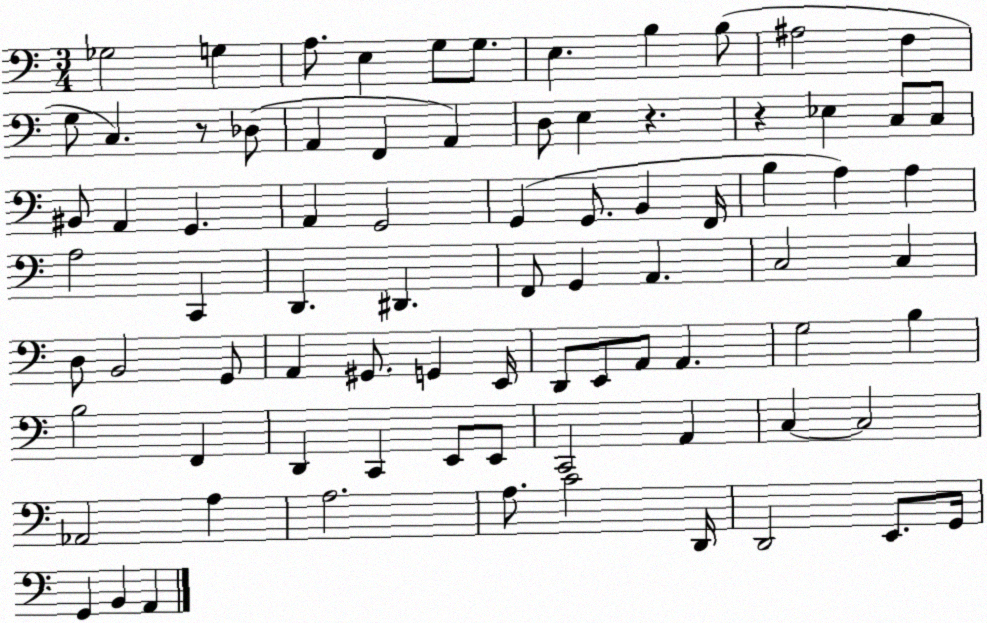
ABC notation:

X:1
T:
M:3/4
L:1/8
K:C clef=bass
_G,4 =G,2 | A,3/2 E,2 G, G,3/2 | E,3 B,2 (B, | ^A,4 F,2 |
G, C,3) z (_D, | A,,2 F,,2 A,,2) | D, E,2 z3 | z2 _E,2 C, C, |
^B,, A,,2 G,,3 | A,,2 G,,4 | (G,,2 G,,3/2 B,,2 F,,/2 | B,2 A,2) A,2 |
A,4 C,,2 | D,,3 ^D,,3 | F,, G,,2 A,,3 | C,4 C,2 |
D, B,,4 G,, | A,,2 ^G,,3/2 =G,,2 E,,/2 | D,, E,, A,, A,,3 | G,4 B,2 |
B,4 F,,2 | D,,2 C,,2 E,, E,, | C,,4 A,,2 | C,2- C,4 |
_A,,4 =A,2 | A,6 | A,3/2 C4 D,,/2 | D,,4 E,,3/2 G,,/2 |
G,,2 B,,2 A,,2 |]